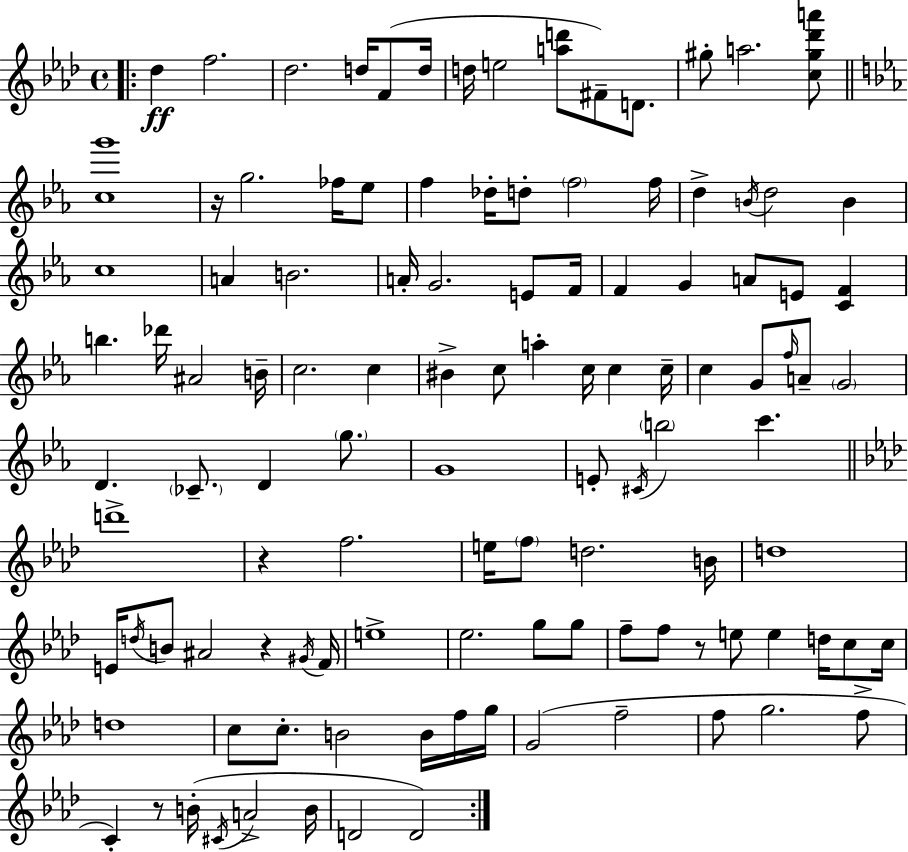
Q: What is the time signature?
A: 4/4